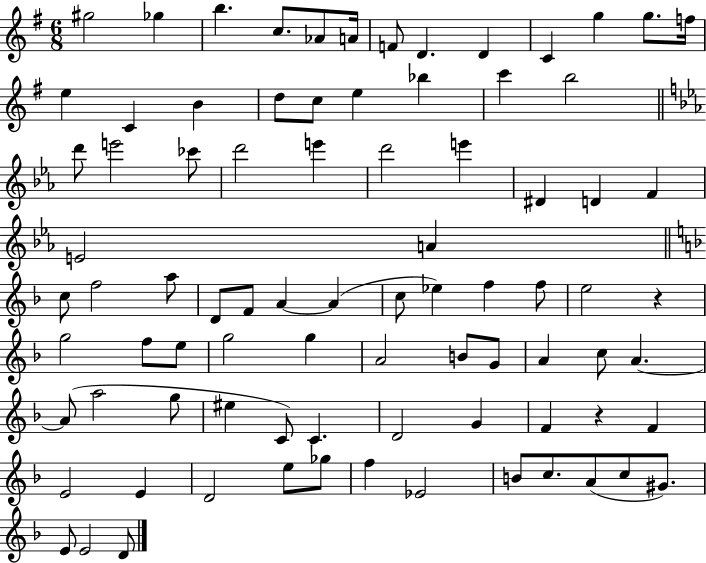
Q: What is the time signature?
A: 6/8